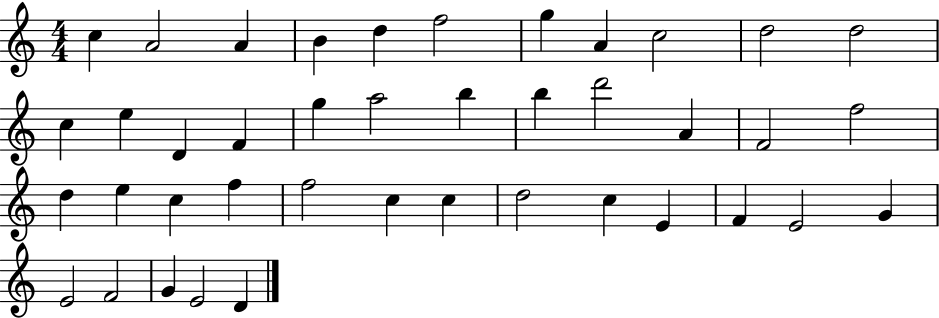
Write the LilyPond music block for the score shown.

{
  \clef treble
  \numericTimeSignature
  \time 4/4
  \key c \major
  c''4 a'2 a'4 | b'4 d''4 f''2 | g''4 a'4 c''2 | d''2 d''2 | \break c''4 e''4 d'4 f'4 | g''4 a''2 b''4 | b''4 d'''2 a'4 | f'2 f''2 | \break d''4 e''4 c''4 f''4 | f''2 c''4 c''4 | d''2 c''4 e'4 | f'4 e'2 g'4 | \break e'2 f'2 | g'4 e'2 d'4 | \bar "|."
}